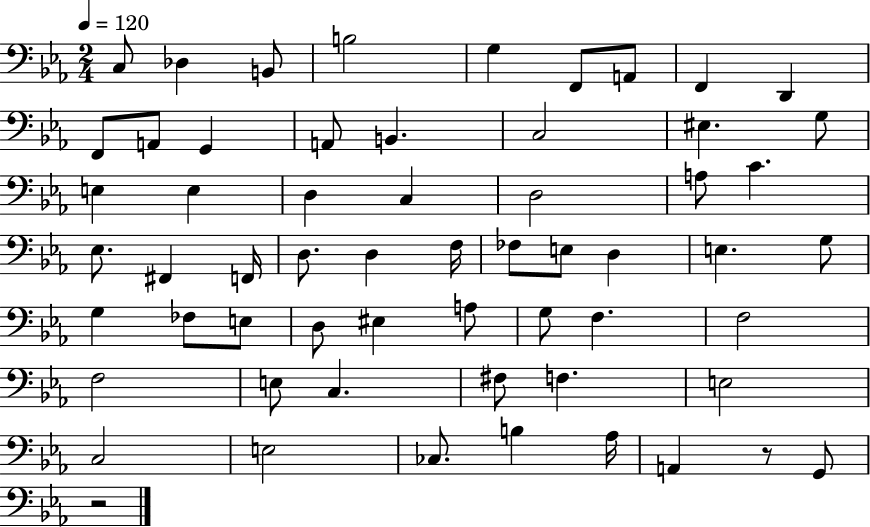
X:1
T:
M:2/4
L:1/8
Q:1/4=120
K:Eb clef=bass
C, _D,2 =B,, | =B,4 | G,2 F,, =A,, | F,,2 D,,2 |
F,, =A,, G,,2 | =A,, =B,,3 | C,4 | ^E,3 G, |
=E,2 =E,2 | D,2 C,2 | D,4 | =A, C3 |
E,3/2 ^F,,2 =F,,/2 | D,3/2 D,2 F,/2 | _F, =E, D,2 | =E,3 G, |
G,2 _F, =E, | D, ^E,2 =A, | G, F,3 | F,4 |
F,4 | =E, C,3 | ^F, =F,3 | =E,4 |
C,4 | =E,4 | _C,3/2 =B,2 A,/2 | =A,,2 z G,, |
z4 |]